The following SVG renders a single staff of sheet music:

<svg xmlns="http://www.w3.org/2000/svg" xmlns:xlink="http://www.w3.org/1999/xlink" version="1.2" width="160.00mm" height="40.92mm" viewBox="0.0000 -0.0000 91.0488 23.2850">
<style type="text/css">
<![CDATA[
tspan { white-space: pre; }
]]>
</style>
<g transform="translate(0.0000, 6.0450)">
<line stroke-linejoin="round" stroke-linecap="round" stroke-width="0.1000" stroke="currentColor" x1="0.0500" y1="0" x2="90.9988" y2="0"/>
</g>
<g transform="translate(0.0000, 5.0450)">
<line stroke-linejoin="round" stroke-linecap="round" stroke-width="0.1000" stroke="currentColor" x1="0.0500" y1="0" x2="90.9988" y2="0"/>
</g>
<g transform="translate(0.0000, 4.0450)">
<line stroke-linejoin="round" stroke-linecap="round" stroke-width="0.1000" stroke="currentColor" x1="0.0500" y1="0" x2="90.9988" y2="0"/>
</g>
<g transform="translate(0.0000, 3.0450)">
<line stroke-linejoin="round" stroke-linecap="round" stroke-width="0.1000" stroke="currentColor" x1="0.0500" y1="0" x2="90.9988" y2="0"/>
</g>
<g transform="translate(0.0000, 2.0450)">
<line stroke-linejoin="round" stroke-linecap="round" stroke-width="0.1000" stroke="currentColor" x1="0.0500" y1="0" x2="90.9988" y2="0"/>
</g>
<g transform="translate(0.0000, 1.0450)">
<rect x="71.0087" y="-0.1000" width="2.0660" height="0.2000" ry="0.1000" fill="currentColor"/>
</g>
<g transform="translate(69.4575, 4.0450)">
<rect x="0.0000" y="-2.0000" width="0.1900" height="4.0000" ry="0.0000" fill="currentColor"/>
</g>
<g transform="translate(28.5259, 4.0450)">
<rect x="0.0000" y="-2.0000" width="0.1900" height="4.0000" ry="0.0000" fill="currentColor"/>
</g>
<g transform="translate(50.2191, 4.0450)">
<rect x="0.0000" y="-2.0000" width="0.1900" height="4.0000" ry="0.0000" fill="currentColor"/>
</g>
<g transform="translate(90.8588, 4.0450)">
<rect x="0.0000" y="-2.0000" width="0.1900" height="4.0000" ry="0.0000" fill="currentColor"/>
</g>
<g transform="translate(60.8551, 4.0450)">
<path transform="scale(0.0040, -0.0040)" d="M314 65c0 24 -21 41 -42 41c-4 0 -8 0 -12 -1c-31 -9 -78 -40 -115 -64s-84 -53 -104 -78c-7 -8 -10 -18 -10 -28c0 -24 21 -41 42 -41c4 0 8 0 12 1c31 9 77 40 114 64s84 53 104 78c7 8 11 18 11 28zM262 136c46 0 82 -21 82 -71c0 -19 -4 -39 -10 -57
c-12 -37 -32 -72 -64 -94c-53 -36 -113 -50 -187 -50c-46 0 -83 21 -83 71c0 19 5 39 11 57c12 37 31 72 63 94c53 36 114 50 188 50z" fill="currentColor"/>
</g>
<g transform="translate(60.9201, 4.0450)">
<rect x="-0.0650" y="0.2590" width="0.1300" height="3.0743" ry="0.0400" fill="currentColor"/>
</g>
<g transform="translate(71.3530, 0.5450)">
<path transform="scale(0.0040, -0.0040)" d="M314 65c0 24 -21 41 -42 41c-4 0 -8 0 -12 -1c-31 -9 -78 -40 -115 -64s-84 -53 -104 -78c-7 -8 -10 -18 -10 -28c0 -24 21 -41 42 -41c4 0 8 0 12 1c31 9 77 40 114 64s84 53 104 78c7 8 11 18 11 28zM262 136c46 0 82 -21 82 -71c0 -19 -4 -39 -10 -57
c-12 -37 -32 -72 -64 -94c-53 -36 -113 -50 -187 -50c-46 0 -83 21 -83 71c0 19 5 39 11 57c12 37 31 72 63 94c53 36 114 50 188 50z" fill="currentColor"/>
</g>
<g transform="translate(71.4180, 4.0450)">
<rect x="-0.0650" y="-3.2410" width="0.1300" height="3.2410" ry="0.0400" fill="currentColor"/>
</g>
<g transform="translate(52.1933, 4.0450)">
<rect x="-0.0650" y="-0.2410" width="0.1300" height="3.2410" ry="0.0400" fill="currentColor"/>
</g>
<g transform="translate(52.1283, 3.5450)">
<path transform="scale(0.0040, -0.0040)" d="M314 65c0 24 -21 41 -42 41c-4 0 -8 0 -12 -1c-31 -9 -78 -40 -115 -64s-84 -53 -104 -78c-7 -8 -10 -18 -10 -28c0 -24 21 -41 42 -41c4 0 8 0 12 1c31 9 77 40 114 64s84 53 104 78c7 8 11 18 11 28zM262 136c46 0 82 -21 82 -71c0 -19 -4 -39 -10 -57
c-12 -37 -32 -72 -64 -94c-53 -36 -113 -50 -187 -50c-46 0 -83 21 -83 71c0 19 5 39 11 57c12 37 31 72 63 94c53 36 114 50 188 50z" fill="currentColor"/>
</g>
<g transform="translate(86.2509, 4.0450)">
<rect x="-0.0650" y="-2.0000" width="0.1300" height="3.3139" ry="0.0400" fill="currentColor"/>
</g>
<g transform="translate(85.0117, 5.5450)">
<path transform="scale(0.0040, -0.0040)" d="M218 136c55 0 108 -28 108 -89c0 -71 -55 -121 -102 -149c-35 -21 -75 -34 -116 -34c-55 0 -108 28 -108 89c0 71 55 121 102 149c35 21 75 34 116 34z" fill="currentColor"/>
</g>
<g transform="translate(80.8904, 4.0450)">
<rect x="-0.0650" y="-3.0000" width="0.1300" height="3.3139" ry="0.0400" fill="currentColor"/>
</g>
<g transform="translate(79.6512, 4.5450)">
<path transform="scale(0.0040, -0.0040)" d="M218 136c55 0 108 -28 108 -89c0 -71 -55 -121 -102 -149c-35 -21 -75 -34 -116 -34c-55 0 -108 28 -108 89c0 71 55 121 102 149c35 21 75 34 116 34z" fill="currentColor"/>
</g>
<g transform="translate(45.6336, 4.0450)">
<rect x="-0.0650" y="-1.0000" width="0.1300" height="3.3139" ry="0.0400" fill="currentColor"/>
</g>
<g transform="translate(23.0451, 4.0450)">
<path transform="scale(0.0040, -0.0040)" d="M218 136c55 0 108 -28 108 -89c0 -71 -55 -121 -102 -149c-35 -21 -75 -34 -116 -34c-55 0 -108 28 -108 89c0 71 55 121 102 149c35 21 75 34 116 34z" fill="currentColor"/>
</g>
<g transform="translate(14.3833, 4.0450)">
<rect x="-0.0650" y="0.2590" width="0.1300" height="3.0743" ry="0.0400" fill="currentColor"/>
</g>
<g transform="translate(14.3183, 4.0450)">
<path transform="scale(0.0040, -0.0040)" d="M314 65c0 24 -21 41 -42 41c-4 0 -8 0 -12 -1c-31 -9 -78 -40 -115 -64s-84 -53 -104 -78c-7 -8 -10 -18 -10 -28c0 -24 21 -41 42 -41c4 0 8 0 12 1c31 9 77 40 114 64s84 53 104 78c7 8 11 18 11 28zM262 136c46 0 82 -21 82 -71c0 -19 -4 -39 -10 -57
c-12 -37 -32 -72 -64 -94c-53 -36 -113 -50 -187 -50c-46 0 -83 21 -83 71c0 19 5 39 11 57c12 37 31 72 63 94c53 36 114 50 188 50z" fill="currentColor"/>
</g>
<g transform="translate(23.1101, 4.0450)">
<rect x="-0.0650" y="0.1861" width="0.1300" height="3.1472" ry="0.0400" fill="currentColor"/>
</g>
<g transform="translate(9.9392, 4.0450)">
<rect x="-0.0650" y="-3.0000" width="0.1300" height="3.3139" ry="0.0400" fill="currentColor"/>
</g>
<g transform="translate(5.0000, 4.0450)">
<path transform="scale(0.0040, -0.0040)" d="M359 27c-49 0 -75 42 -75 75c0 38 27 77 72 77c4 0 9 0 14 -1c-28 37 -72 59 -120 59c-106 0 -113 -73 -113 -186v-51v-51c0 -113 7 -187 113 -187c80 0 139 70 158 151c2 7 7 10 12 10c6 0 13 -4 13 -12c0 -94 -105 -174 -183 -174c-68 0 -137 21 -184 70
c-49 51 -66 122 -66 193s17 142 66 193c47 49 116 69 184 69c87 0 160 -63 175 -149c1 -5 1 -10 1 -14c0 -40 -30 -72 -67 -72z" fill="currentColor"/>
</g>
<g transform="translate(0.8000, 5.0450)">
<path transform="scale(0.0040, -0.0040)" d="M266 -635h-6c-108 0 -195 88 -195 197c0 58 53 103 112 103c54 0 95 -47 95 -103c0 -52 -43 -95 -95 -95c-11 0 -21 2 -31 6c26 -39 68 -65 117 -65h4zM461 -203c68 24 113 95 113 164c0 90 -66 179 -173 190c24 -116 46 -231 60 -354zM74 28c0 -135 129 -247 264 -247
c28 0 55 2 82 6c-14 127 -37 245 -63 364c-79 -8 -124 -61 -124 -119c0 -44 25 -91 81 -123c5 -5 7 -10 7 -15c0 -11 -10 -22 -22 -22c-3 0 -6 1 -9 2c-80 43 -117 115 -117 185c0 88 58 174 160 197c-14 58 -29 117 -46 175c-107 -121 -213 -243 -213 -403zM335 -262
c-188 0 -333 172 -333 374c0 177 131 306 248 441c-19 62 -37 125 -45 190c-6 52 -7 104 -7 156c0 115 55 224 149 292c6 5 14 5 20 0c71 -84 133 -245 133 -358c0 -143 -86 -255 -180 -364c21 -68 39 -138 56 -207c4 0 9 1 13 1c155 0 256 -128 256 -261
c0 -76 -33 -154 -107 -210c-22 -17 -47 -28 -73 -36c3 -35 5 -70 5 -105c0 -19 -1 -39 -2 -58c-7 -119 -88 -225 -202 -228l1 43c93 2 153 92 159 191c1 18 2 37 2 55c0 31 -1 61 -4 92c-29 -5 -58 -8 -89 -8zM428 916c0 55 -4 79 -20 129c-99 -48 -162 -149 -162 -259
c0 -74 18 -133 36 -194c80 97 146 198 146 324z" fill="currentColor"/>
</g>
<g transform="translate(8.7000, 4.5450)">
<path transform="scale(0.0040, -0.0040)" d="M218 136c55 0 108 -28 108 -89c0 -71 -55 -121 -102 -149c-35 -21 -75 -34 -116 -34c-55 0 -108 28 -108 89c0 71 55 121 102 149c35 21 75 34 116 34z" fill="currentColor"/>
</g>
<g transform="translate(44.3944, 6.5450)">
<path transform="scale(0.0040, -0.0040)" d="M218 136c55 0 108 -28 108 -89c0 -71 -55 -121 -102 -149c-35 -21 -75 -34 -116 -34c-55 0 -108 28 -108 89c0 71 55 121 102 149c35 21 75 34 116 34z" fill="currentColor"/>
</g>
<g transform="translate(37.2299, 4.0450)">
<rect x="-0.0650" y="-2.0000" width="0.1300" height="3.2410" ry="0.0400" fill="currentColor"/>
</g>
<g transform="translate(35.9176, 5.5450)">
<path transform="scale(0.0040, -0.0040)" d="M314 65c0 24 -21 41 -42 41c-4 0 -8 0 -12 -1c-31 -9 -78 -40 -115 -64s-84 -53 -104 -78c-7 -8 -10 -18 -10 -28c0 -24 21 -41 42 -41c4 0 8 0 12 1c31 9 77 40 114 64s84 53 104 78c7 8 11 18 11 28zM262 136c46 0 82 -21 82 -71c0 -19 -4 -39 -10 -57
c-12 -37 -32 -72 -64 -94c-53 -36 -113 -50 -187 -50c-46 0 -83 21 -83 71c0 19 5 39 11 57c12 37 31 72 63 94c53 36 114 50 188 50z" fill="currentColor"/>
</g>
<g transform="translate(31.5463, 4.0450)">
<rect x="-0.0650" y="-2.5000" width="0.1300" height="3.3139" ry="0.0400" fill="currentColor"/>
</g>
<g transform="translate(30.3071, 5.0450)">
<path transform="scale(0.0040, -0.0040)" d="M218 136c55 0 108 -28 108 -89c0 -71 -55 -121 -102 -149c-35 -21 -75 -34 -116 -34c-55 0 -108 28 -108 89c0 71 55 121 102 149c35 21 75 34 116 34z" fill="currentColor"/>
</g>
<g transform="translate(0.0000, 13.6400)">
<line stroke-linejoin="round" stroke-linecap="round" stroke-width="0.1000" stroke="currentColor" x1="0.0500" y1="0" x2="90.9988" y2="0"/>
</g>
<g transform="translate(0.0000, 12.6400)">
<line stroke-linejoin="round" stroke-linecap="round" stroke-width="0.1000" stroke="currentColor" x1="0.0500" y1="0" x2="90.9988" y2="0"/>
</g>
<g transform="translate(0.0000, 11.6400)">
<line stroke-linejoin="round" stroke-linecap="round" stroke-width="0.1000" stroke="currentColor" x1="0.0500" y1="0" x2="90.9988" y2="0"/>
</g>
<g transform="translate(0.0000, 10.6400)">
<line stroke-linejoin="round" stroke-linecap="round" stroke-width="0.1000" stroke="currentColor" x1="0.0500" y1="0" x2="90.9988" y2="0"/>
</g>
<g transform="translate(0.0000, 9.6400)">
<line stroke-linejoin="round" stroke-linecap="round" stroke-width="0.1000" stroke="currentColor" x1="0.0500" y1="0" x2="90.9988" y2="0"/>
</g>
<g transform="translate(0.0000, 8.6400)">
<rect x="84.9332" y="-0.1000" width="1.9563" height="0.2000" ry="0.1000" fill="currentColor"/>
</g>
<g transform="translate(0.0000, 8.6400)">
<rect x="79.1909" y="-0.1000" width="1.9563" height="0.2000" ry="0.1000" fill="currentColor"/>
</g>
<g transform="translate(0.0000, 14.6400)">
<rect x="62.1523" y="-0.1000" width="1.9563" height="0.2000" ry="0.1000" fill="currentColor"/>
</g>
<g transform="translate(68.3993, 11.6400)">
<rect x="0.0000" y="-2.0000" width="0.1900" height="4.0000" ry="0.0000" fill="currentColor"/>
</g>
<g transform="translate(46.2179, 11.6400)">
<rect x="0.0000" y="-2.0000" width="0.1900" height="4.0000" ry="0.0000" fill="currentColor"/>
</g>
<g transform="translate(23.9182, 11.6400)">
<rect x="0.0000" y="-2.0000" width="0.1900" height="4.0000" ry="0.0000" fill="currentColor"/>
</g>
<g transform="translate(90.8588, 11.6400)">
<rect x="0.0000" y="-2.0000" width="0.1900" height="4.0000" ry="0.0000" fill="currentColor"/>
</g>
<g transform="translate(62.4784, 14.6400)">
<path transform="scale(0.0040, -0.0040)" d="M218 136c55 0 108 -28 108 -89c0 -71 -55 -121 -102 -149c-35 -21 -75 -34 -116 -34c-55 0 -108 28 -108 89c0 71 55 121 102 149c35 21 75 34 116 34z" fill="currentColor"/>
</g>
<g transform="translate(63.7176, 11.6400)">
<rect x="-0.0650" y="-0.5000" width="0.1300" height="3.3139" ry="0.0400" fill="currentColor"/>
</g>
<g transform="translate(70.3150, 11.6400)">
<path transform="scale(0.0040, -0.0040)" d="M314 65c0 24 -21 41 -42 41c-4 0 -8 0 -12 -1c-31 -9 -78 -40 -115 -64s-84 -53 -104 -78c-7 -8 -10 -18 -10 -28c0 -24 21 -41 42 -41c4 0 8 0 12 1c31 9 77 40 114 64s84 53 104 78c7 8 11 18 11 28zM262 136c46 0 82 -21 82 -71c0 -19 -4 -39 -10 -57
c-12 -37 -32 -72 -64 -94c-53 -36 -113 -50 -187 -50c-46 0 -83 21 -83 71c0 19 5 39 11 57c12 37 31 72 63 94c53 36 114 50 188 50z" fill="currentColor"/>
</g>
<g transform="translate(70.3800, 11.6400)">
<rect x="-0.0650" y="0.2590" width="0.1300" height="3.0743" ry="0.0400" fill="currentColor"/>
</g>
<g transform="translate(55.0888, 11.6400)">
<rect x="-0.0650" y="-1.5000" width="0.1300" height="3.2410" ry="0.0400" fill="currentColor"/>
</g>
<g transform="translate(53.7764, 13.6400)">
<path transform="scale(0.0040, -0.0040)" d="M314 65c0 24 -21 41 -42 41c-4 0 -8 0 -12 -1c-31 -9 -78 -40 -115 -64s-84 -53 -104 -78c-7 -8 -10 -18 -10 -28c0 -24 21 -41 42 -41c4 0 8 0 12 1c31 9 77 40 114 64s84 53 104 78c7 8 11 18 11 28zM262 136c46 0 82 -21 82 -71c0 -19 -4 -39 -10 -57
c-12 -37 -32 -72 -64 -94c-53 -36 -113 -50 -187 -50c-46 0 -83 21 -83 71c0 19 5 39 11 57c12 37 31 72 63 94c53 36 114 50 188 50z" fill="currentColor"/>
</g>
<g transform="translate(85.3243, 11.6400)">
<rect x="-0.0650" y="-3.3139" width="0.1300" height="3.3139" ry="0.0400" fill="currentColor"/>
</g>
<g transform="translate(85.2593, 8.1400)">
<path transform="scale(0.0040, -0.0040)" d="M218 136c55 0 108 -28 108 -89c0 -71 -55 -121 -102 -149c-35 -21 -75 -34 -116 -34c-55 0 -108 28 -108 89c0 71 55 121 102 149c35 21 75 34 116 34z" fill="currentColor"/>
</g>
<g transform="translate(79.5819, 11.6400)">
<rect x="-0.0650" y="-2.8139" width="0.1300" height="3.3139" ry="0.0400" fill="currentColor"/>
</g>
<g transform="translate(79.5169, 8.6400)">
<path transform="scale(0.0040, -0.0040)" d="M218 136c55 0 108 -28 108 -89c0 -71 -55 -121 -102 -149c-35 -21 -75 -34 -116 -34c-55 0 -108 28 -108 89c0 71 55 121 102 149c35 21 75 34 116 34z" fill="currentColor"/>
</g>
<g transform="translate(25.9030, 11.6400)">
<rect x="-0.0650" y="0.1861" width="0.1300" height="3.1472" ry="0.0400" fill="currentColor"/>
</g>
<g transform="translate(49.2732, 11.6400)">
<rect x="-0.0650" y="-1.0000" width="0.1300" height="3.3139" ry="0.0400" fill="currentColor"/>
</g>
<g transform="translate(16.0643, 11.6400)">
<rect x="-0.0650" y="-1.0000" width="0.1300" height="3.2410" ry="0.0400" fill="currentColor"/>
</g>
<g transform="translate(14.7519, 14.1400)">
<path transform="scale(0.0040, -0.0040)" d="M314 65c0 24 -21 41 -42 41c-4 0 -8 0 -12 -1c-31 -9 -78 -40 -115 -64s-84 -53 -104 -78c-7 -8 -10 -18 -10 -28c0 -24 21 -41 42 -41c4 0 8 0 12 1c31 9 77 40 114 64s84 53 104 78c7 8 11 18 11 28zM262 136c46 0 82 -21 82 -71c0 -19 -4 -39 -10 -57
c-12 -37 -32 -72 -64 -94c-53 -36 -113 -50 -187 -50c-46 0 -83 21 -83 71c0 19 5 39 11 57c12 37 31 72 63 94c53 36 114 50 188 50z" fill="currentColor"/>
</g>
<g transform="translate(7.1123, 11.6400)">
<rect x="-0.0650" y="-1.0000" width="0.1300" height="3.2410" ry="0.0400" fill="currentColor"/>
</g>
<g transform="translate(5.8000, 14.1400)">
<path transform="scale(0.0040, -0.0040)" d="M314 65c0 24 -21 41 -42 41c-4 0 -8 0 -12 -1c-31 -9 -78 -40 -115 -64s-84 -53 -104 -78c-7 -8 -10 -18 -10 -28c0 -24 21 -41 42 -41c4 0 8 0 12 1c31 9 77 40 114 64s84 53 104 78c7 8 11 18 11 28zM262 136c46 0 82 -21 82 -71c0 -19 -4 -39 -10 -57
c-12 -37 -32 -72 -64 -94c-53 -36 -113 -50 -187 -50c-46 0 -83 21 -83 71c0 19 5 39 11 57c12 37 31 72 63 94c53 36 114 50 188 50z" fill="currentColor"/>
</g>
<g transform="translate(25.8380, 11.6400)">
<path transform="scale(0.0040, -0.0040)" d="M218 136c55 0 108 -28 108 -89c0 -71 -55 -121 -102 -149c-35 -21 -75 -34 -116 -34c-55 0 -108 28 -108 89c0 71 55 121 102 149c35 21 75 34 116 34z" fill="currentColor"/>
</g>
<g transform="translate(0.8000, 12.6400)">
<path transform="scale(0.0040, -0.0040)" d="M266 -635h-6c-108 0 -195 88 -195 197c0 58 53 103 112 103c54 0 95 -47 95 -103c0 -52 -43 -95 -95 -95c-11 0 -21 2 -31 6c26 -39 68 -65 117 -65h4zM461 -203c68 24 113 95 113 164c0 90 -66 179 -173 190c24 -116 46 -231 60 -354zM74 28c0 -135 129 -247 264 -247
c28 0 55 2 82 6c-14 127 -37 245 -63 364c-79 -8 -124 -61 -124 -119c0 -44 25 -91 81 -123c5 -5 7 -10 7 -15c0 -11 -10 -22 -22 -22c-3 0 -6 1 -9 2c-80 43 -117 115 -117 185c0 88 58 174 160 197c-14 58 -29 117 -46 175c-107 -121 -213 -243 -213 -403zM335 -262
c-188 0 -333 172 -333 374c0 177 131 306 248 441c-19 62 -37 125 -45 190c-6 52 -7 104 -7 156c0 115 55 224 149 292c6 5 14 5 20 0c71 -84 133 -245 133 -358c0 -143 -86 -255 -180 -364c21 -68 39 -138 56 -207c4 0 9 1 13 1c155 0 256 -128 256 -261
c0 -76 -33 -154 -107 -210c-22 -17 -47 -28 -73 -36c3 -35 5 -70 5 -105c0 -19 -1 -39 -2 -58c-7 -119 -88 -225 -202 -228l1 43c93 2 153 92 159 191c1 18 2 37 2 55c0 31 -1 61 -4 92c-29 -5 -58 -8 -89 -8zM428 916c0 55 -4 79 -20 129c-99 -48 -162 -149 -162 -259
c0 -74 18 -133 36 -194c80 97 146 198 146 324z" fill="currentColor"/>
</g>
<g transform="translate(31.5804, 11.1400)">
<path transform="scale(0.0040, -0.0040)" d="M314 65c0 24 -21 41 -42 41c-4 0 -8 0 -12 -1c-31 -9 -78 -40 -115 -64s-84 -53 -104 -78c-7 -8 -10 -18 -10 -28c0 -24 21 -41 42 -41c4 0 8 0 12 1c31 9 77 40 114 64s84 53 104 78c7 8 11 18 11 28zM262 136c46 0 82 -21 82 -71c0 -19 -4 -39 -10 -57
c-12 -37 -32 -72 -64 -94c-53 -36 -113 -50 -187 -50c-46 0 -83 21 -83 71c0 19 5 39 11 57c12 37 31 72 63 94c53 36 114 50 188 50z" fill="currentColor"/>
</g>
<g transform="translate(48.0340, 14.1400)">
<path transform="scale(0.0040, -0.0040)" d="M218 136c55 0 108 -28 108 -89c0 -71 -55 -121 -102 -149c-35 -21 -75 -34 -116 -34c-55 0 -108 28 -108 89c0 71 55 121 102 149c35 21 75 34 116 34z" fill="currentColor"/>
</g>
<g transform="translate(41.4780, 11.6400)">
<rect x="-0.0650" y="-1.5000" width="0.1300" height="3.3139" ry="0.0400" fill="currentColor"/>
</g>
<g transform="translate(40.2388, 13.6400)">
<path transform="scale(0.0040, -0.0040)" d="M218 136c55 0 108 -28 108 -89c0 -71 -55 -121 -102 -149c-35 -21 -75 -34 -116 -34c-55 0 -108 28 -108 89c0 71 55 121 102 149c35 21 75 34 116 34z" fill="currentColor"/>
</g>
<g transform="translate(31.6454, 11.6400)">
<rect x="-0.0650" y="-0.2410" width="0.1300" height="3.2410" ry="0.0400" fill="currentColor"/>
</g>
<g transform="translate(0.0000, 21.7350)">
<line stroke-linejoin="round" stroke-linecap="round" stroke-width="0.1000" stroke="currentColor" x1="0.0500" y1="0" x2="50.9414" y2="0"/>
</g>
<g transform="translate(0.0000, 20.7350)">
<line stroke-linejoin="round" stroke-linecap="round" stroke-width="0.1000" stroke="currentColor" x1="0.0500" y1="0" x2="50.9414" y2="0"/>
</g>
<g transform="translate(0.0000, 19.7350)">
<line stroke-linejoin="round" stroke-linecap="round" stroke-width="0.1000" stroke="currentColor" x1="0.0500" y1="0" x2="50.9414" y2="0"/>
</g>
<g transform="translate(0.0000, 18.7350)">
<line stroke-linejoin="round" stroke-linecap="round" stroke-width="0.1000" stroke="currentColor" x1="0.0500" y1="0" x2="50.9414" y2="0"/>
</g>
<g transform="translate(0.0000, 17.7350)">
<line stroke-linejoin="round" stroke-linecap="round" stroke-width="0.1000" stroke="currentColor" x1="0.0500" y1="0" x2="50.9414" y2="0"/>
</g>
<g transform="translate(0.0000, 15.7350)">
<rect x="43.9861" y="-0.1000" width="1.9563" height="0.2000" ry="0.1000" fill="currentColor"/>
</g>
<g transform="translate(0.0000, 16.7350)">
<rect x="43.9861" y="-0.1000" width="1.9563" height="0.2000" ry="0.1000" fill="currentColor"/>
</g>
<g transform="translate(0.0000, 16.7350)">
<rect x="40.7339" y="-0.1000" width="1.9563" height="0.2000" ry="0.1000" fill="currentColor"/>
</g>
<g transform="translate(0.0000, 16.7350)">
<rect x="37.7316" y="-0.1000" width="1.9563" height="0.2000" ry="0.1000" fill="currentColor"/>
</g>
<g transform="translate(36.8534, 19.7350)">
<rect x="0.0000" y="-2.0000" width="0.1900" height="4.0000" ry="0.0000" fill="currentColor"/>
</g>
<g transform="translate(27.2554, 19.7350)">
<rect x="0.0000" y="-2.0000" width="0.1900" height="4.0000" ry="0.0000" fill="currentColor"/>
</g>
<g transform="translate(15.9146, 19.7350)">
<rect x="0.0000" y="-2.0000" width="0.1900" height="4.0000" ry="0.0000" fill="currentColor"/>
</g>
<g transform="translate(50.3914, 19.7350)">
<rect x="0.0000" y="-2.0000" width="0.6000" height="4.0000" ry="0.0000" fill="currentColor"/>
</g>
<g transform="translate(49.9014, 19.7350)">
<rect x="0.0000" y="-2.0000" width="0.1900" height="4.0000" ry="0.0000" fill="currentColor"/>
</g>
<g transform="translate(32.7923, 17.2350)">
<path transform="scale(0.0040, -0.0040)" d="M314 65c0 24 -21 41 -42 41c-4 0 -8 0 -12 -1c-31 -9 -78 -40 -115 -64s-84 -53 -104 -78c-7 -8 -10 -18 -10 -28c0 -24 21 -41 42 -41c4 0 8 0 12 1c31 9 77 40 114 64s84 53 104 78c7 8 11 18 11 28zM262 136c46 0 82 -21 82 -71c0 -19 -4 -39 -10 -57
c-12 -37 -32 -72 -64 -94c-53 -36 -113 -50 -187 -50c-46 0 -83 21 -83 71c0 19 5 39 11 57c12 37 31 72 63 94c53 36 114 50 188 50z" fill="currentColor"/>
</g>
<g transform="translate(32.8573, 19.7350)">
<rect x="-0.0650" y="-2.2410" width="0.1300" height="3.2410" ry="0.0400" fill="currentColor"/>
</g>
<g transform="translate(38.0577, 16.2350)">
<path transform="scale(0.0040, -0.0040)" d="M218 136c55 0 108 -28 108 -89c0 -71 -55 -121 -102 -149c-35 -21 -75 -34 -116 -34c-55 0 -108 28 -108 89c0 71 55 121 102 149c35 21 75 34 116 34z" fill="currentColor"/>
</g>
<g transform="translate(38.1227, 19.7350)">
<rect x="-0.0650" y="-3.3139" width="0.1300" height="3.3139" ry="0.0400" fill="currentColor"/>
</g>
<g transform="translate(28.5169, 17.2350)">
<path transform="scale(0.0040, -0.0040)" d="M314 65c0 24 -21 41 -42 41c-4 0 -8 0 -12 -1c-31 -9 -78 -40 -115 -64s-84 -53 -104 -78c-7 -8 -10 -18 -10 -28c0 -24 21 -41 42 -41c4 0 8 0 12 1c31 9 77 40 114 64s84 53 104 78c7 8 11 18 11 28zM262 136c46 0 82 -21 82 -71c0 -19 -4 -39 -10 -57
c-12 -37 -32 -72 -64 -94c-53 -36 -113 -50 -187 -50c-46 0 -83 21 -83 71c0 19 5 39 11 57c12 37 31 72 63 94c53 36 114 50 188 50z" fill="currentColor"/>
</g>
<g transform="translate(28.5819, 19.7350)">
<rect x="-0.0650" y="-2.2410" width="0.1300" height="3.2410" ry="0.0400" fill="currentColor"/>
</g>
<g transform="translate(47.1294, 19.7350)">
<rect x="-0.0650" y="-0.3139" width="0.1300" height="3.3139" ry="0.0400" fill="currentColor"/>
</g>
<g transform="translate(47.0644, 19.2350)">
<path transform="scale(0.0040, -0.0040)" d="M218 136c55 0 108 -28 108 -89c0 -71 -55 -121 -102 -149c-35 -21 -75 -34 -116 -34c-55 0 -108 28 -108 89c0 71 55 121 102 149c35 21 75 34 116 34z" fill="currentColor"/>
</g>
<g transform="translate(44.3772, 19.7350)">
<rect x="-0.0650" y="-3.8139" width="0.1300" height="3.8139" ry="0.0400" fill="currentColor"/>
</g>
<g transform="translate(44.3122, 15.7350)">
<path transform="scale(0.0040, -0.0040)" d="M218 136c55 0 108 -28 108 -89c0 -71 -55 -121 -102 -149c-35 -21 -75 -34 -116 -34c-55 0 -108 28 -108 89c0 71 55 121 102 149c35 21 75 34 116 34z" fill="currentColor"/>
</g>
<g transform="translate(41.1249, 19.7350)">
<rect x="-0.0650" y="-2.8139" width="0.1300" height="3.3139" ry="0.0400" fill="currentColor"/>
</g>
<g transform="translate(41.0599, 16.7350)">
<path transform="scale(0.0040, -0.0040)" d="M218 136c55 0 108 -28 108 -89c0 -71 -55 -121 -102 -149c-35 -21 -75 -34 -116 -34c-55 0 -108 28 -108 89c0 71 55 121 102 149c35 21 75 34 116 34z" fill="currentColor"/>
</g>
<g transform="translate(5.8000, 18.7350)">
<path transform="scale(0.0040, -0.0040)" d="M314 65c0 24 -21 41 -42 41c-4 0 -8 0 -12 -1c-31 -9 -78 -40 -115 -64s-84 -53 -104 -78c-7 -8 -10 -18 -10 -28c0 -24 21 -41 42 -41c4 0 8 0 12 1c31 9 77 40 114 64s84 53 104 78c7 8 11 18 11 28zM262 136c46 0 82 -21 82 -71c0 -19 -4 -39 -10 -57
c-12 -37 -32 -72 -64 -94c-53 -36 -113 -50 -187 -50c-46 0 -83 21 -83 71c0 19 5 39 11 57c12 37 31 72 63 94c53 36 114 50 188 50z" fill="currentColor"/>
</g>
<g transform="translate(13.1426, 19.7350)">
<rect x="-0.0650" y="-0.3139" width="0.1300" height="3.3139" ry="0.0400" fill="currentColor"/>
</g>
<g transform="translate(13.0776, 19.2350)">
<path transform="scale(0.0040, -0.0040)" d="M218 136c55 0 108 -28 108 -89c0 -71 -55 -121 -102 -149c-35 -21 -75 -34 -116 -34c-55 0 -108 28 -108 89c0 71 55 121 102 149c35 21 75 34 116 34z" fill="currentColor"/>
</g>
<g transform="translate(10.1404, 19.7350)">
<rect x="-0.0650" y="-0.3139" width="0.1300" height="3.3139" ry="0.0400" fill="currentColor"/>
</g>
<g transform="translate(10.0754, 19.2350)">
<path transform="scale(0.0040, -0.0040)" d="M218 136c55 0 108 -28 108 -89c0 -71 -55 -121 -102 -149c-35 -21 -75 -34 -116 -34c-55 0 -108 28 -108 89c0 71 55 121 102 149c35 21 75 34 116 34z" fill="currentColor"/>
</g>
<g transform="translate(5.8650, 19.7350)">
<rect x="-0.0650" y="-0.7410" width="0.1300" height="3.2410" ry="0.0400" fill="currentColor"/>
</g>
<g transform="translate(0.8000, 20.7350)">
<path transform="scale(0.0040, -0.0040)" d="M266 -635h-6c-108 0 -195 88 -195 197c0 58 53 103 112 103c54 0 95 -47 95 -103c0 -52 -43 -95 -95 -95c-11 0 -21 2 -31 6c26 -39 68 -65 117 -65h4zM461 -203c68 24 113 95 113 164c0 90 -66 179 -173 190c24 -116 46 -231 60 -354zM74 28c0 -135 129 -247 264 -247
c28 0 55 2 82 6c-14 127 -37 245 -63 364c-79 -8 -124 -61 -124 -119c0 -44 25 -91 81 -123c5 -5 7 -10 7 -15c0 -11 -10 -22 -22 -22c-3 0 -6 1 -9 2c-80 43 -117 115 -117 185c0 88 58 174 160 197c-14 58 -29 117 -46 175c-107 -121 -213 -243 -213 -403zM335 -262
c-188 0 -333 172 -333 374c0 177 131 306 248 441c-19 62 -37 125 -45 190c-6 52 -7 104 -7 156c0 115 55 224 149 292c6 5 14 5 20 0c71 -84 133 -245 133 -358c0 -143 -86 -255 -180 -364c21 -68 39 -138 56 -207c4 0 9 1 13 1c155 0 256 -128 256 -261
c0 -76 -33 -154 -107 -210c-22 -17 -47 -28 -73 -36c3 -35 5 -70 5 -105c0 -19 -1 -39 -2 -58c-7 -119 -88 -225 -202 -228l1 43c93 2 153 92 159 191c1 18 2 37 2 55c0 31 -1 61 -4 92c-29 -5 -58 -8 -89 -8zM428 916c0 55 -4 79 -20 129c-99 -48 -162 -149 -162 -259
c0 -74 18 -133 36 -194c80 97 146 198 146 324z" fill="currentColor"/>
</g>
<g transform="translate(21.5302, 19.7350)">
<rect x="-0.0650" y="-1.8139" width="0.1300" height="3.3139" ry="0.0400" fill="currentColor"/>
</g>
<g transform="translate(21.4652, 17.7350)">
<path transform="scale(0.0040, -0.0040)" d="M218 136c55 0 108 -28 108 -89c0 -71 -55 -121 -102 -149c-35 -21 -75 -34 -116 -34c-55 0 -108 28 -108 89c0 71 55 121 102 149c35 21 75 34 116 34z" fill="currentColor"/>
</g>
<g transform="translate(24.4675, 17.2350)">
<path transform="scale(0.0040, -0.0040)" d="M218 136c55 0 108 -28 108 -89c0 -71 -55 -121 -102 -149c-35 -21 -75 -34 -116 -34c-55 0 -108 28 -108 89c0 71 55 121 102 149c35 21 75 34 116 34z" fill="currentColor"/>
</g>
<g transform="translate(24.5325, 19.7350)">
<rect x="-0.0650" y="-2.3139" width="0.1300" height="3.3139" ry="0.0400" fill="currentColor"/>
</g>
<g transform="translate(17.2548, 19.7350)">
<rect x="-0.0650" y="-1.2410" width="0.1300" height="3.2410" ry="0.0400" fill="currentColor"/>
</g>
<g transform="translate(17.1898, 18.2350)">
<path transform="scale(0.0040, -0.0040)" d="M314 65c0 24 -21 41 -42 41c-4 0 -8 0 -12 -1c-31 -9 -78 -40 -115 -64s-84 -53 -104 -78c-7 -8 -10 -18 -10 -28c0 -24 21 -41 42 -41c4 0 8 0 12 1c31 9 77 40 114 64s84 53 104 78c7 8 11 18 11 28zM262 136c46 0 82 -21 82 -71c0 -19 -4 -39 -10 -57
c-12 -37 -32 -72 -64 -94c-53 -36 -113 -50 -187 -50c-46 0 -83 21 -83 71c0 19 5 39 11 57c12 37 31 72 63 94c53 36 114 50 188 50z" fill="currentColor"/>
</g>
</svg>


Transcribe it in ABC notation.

X:1
T:
M:C
L:1/8
K:C
A2 B4 B2 | G2 F4 D2 | c4 B4 | b4 A2 F2 |
D4 D4 | B2 c4 E2 | D2 E4 C2 | B4 a2 b2 |
d4 c2 c2 | e4 f2 g2 | g4 g4 | b2 a2 c'2 c2 |]